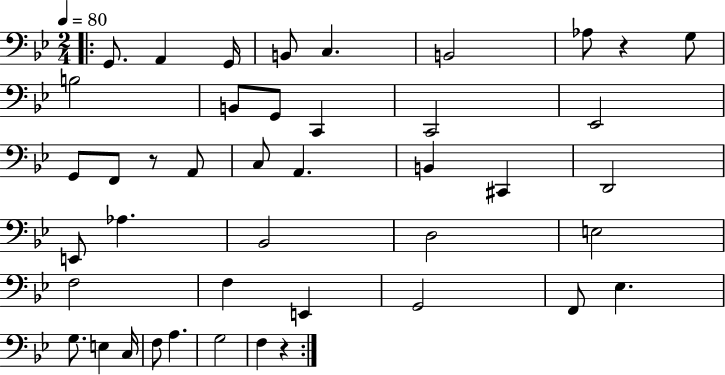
{
  \clef bass
  \numericTimeSignature
  \time 2/4
  \key bes \major
  \tempo 4 = 80
  \repeat volta 2 { \bar ".|:" g,8. a,4 g,16 | b,8 c4. | b,2 | aes8 r4 g8 | \break b2 | b,8 g,8 c,4 | c,2 | ees,2 | \break g,8 f,8 r8 a,8 | c8 a,4. | b,4 cis,4 | d,2 | \break e,8 aes4. | bes,2 | d2 | e2 | \break f2 | f4 e,4 | g,2 | f,8 ees4. | \break g8. e4 c16 | f8 a4. | g2 | f4 r4 | \break }
}